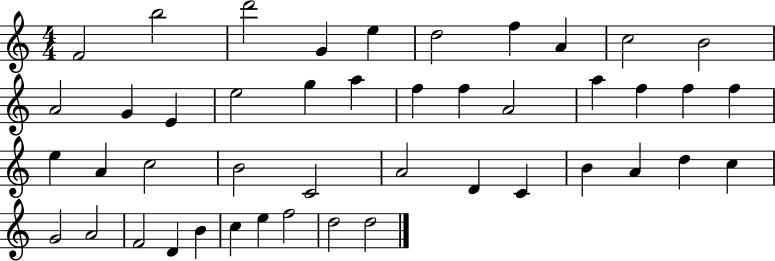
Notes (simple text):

F4/h B5/h D6/h G4/q E5/q D5/h F5/q A4/q C5/h B4/h A4/h G4/q E4/q E5/h G5/q A5/q F5/q F5/q A4/h A5/q F5/q F5/q F5/q E5/q A4/q C5/h B4/h C4/h A4/h D4/q C4/q B4/q A4/q D5/q C5/q G4/h A4/h F4/h D4/q B4/q C5/q E5/q F5/h D5/h D5/h